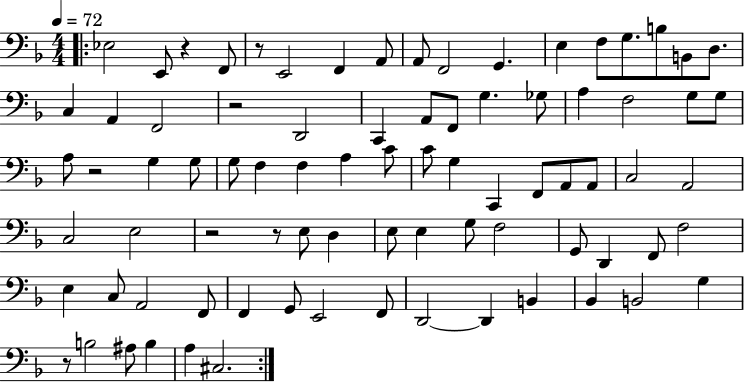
Eb3/h E2/e R/q F2/e R/e E2/h F2/q A2/e A2/e F2/h G2/q. E3/q F3/e G3/e. B3/e B2/e D3/e. C3/q A2/q F2/h R/h D2/h C2/q A2/e F2/e G3/q. Gb3/e A3/q F3/h G3/e G3/e A3/e R/h G3/q G3/e G3/e F3/q F3/q A3/q C4/e C4/e G3/q C2/q F2/e A2/e A2/e C3/h A2/h C3/h E3/h R/h R/e E3/e D3/q E3/e E3/q G3/e F3/h G2/e D2/q F2/e F3/h E3/q C3/e A2/h F2/e F2/q G2/e E2/h F2/e D2/h D2/q B2/q Bb2/q B2/h G3/q R/e B3/h A#3/e B3/q A3/q C#3/h.